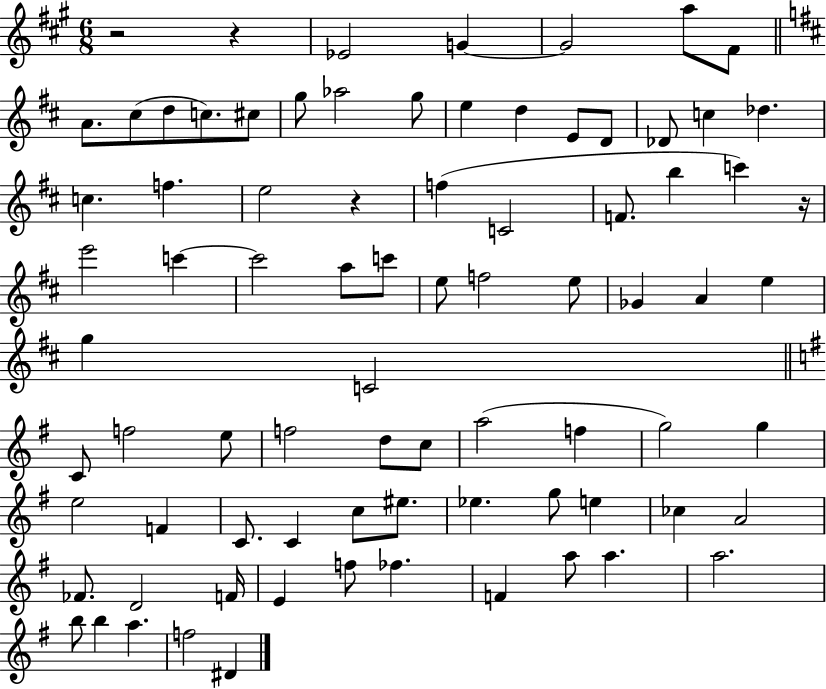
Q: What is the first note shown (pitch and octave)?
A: Eb4